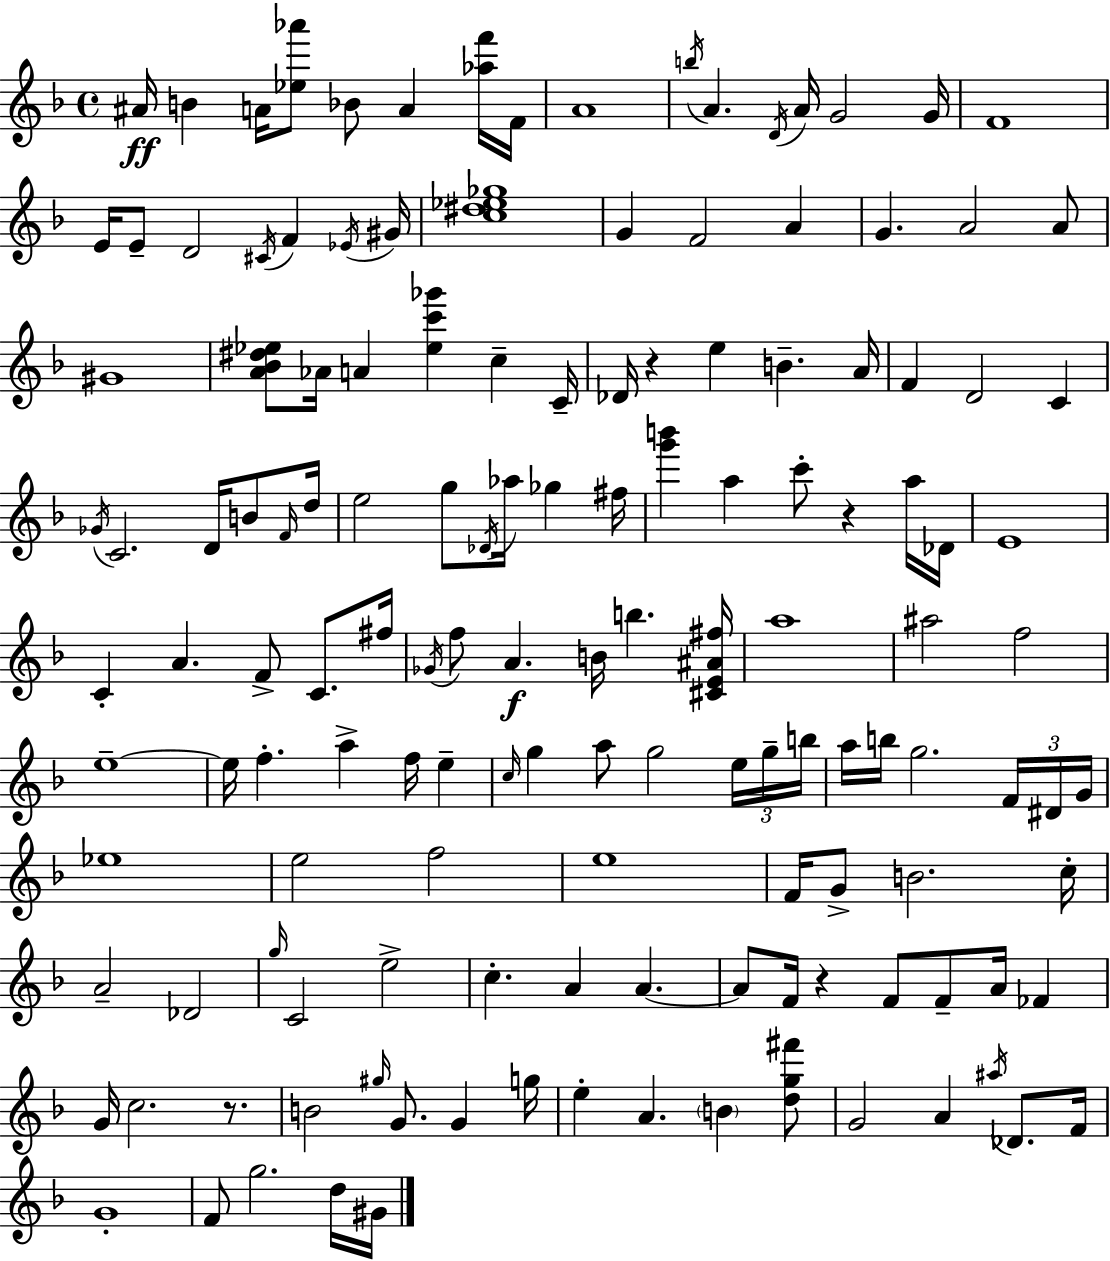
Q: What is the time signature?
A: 4/4